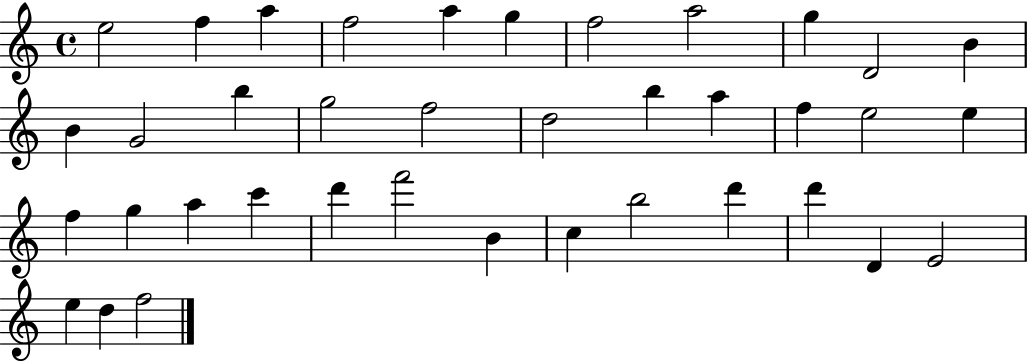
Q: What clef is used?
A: treble